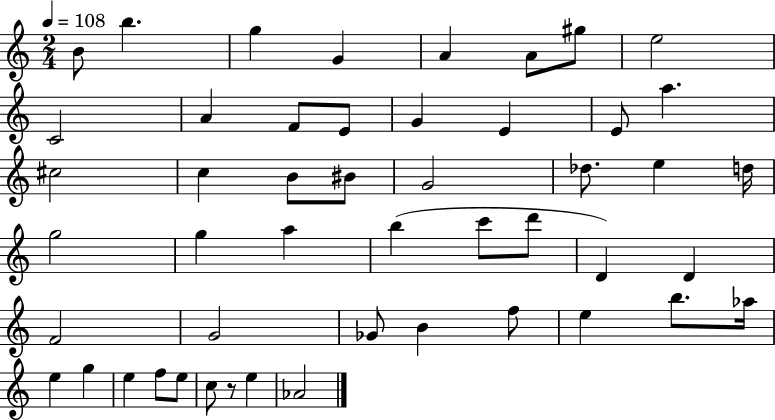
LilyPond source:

{
  \clef treble
  \numericTimeSignature
  \time 2/4
  \key c \major
  \tempo 4 = 108
  b'8 b''4. | g''4 g'4 | a'4 a'8 gis''8 | e''2 | \break c'2 | a'4 f'8 e'8 | g'4 e'4 | e'8 a''4. | \break cis''2 | c''4 b'8 bis'8 | g'2 | des''8. e''4 d''16 | \break g''2 | g''4 a''4 | b''4( c'''8 d'''8 | d'4) d'4 | \break f'2 | g'2 | ges'8 b'4 f''8 | e''4 b''8. aes''16 | \break e''4 g''4 | e''4 f''8 e''8 | c''8 r8 e''4 | aes'2 | \break \bar "|."
}